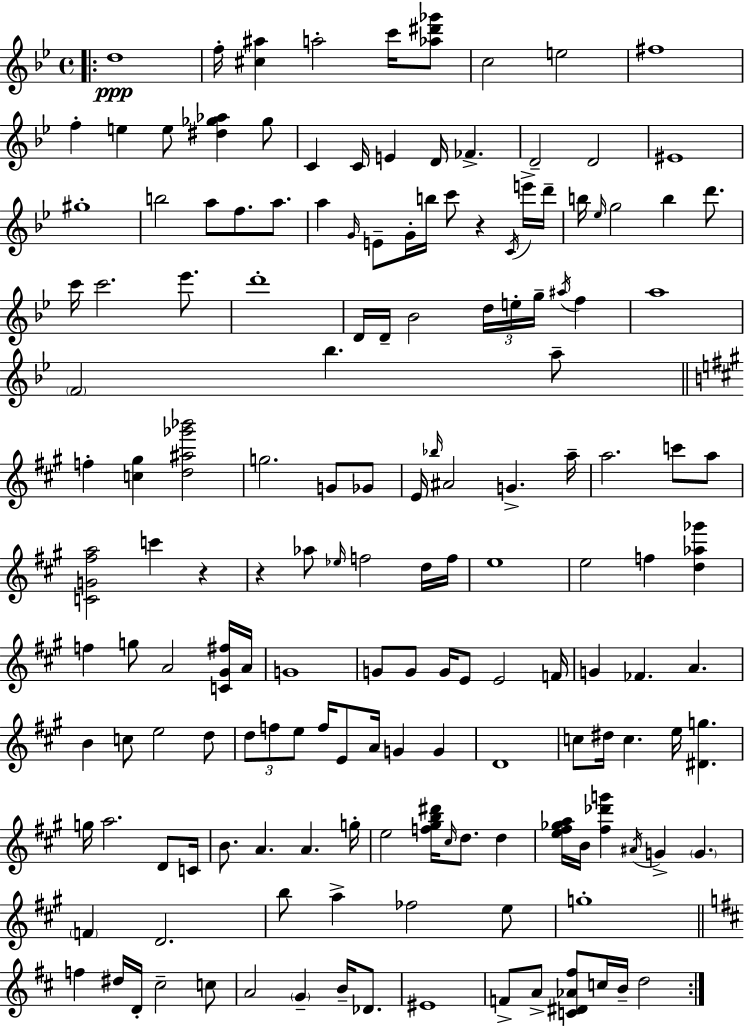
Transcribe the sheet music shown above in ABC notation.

X:1
T:
M:C
L:1/8
K:Gm
|: !ppp!d8 | .f/2 [^c^a]2 .=a4 =c'/2 [_a^d'_g'] | c4 =e4 | ^f8 |
.f2 =e2 =e [^d_g_a]2 _g | C2 C/2 =E2 D/2 !accent!_F3 | !tenuto!D4 D4 | ^E8 |
.^g8 | =b4 a f3/2 a3/2 | a2 {G/2} !tenuto!=E .G/2 =b/2 c' z2 {/C/2} !accent!=e'/2 !tenuto!d'/2 | =b/2 {e/2} g4 =b2 d'3/2 |
c'/2 c'6 e'3/2 | .d'8 | D/2 !tenuto!D/2 B4 (3d/2 .=e/2 !tenuto!g/2 {/^a/2} f2 | a8 |
F4 b3 !tenuto!a ||
K:A
.=f2 [=cg]2 [d^a_g'_b']4 | =g6 =G _G | E/2 {_b/2} ^A4 !accent!=G3 !tenuto!=a/2 | a6 =c' a |
[=C=Gfa]4 =c'2 z2 | z2 _a {_e/2} =f4 d/2 =f/2 | e8 | e4 =f2 [d_a_g']2 |
=f2 =g A4 [=C^G^f]/2 A/2 | =G8 | =G =G =G/2 E E4 =F/2 | =G2 _F3 A3 |
B2 =c e4 d | (3d =f e =f/2 E A/2 =G2 =G2 | D8 | =c ^d/2 =c3 e/2 [^D=g]3 |
=g/2 a6 D =C/2 | B3/2 A3 A3 .=g/2 | e4 [=fgb^d']/2 {c/2} =d3/2 =d2 | [ef_ga]/2 B/2 [f_d'=g']2 {/^A/2} !accent!=G2 =G3 |
=F2 D6 | b !accent!a2 _f4 e | .=g8 ||
K:Bm
=f2 ^d/2 .=D/2 !tenuto!c4 =c | A4 !tenuto!G2 !tenuto!B/2 _D3/2 | ^E8 | !accent!=F !accent!A [=C^D_A^f] =c/2 !tenuto!B/2 =d4 :|